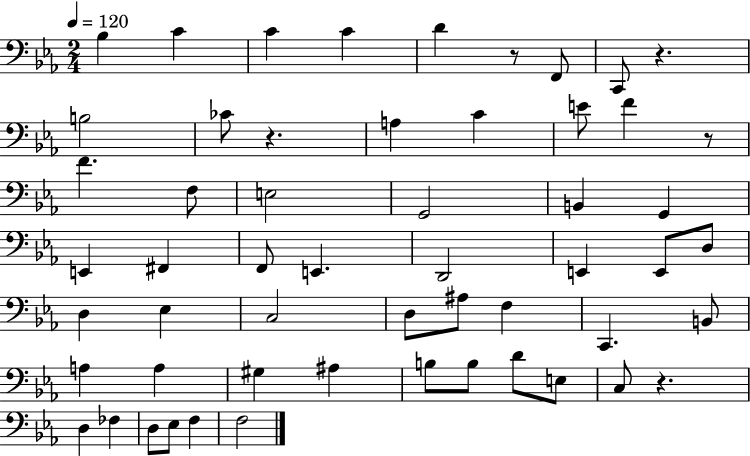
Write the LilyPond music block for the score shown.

{
  \clef bass
  \numericTimeSignature
  \time 2/4
  \key ees \major
  \tempo 4 = 120
  bes4 c'4 | c'4 c'4 | d'4 r8 f,8 | c,8 r4. | \break b2 | ces'8 r4. | a4 c'4 | e'8 f'4 r8 | \break f'4. f8 | e2 | g,2 | b,4 g,4 | \break e,4 fis,4 | f,8 e,4. | d,2 | e,4 e,8 d8 | \break d4 ees4 | c2 | d8 ais8 f4 | c,4. b,8 | \break a4 a4 | gis4 ais4 | b8 b8 d'8 e8 | c8 r4. | \break d4 fes4 | d8 ees8 f4 | f2 | \bar "|."
}